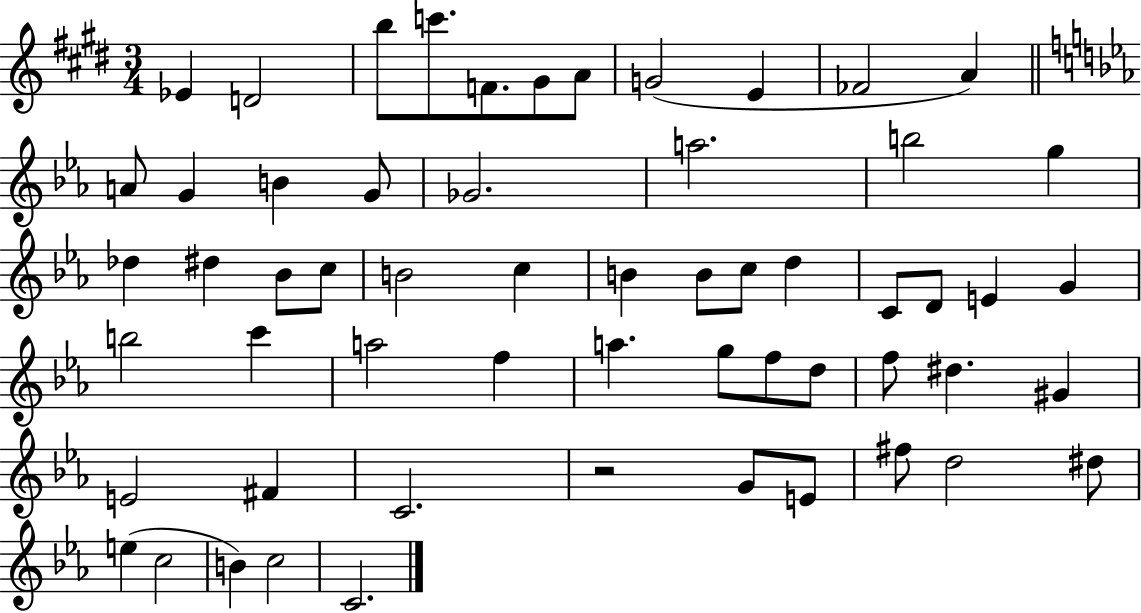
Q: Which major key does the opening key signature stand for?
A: E major